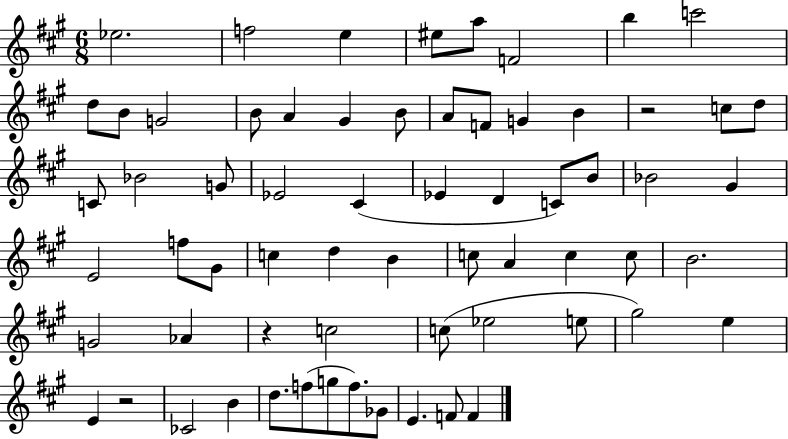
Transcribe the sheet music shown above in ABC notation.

X:1
T:
M:6/8
L:1/8
K:A
_e6 | =f4 e2 | ^e a =F4 | b2 =c'4 |
d B =G4 | B A2 G2 B | A =F =G2 B2 | z4 =c d |
=C _B4 =G | _E4 (C2 | _E2 D2 =C) B | _B4 G2 |
E4 =f G | =c2 d2 B2 | =c A2 =c2 =c | B6 |
=G4 _A2 | z2 =c4 | (=c _e4 =e | g4) e2 |
E2 z4 | _C4 B2 | d3/2 (=f =g =f3/2) _G | E3 =F =F2 |]